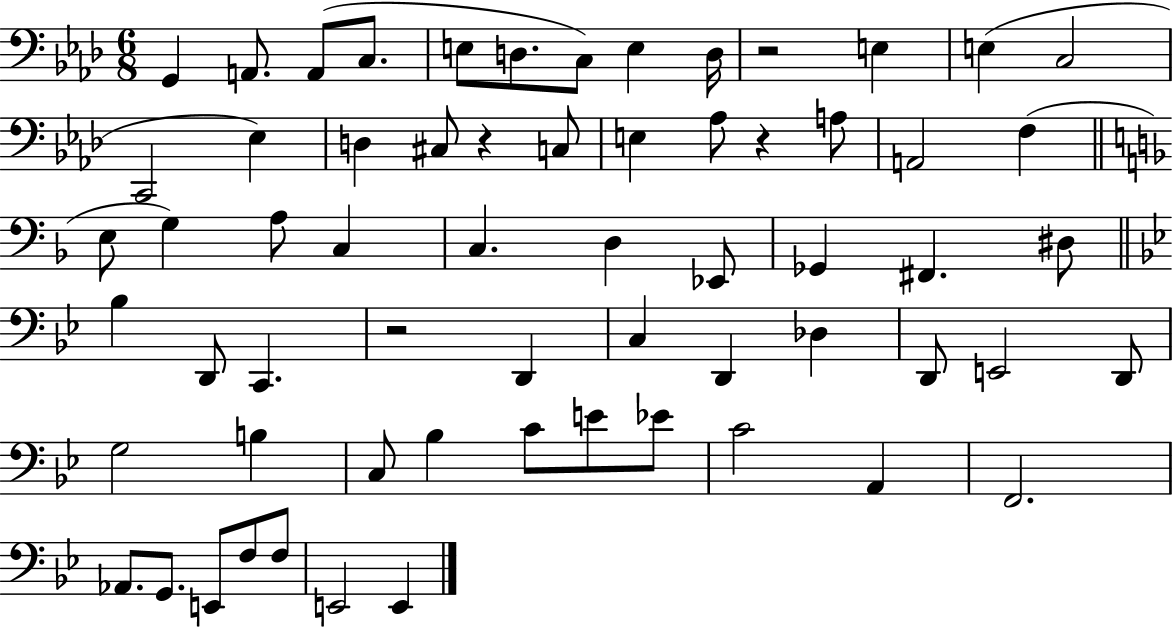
G2/q A2/e. A2/e C3/e. E3/e D3/e. C3/e E3/q D3/s R/h E3/q E3/q C3/h C2/h Eb3/q D3/q C#3/e R/q C3/e E3/q Ab3/e R/q A3/e A2/h F3/q E3/e G3/q A3/e C3/q C3/q. D3/q Eb2/e Gb2/q F#2/q. D#3/e Bb3/q D2/e C2/q. R/h D2/q C3/q D2/q Db3/q D2/e E2/h D2/e G3/h B3/q C3/e Bb3/q C4/e E4/e Eb4/e C4/h A2/q F2/h. Ab2/e. G2/e. E2/e F3/e F3/e E2/h E2/q